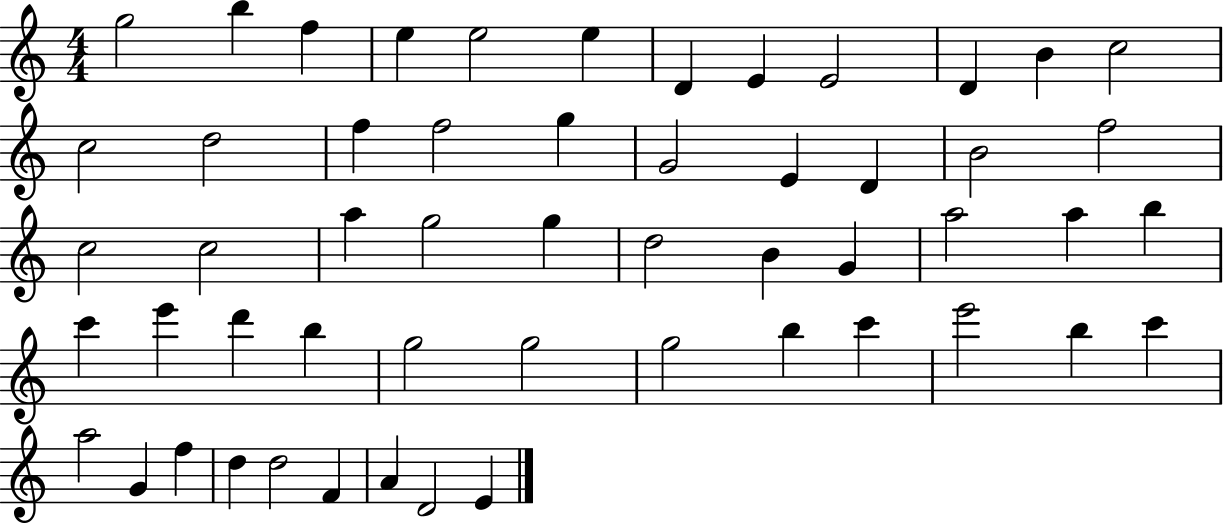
{
  \clef treble
  \numericTimeSignature
  \time 4/4
  \key c \major
  g''2 b''4 f''4 | e''4 e''2 e''4 | d'4 e'4 e'2 | d'4 b'4 c''2 | \break c''2 d''2 | f''4 f''2 g''4 | g'2 e'4 d'4 | b'2 f''2 | \break c''2 c''2 | a''4 g''2 g''4 | d''2 b'4 g'4 | a''2 a''4 b''4 | \break c'''4 e'''4 d'''4 b''4 | g''2 g''2 | g''2 b''4 c'''4 | e'''2 b''4 c'''4 | \break a''2 g'4 f''4 | d''4 d''2 f'4 | a'4 d'2 e'4 | \bar "|."
}